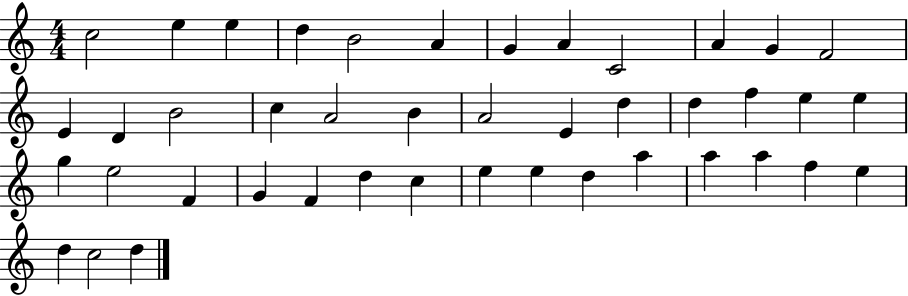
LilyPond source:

{
  \clef treble
  \numericTimeSignature
  \time 4/4
  \key c \major
  c''2 e''4 e''4 | d''4 b'2 a'4 | g'4 a'4 c'2 | a'4 g'4 f'2 | \break e'4 d'4 b'2 | c''4 a'2 b'4 | a'2 e'4 d''4 | d''4 f''4 e''4 e''4 | \break g''4 e''2 f'4 | g'4 f'4 d''4 c''4 | e''4 e''4 d''4 a''4 | a''4 a''4 f''4 e''4 | \break d''4 c''2 d''4 | \bar "|."
}